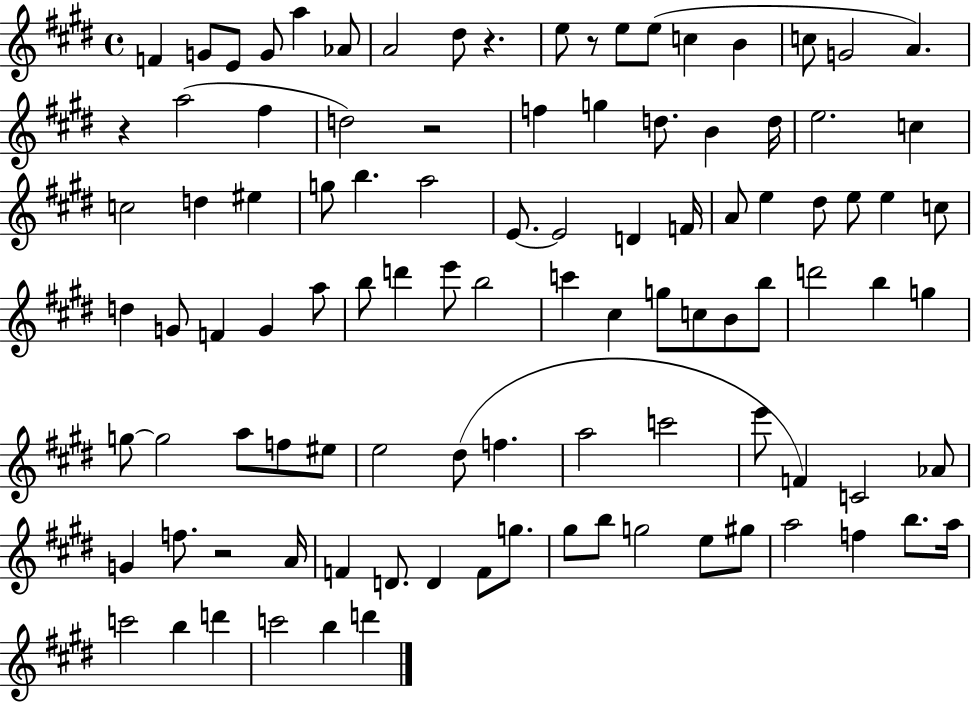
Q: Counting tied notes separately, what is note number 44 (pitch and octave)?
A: G4